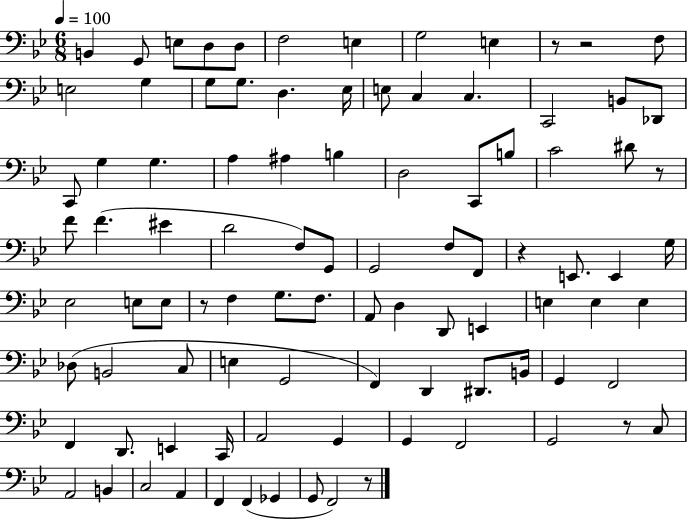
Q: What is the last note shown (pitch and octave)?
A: F2